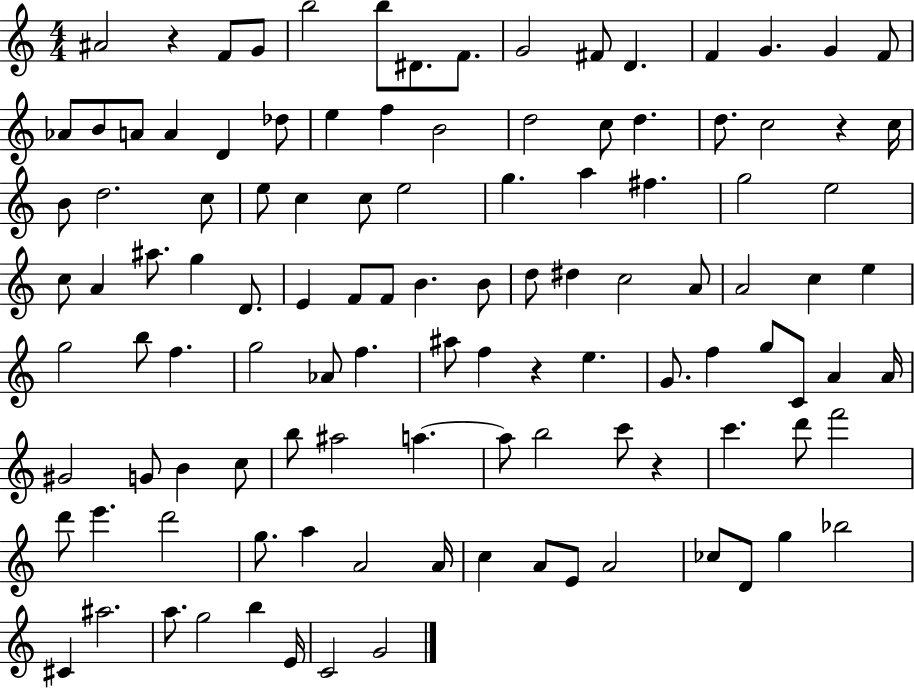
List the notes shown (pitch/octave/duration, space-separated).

A#4/h R/q F4/e G4/e B5/h B5/e D#4/e. F4/e. G4/h F#4/e D4/q. F4/q G4/q. G4/q F4/e Ab4/e B4/e A4/e A4/q D4/q Db5/e E5/q F5/q B4/h D5/h C5/e D5/q. D5/e. C5/h R/q C5/s B4/e D5/h. C5/e E5/e C5/q C5/e E5/h G5/q. A5/q F#5/q. G5/h E5/h C5/e A4/q A#5/e. G5/q D4/e. E4/q F4/e F4/e B4/q. B4/e D5/e D#5/q C5/h A4/e A4/h C5/q E5/q G5/h B5/e F5/q. G5/h Ab4/e F5/q. A#5/e F5/q R/q E5/q. G4/e. F5/q G5/e C4/e A4/q A4/s G#4/h G4/e B4/q C5/e B5/e A#5/h A5/q. A5/e B5/h C6/e R/q C6/q. D6/e F6/h D6/e E6/q. D6/h G5/e. A5/q A4/h A4/s C5/q A4/e E4/e A4/h Cb5/e D4/e G5/q Bb5/h C#4/q A#5/h. A5/e. G5/h B5/q E4/s C4/h G4/h